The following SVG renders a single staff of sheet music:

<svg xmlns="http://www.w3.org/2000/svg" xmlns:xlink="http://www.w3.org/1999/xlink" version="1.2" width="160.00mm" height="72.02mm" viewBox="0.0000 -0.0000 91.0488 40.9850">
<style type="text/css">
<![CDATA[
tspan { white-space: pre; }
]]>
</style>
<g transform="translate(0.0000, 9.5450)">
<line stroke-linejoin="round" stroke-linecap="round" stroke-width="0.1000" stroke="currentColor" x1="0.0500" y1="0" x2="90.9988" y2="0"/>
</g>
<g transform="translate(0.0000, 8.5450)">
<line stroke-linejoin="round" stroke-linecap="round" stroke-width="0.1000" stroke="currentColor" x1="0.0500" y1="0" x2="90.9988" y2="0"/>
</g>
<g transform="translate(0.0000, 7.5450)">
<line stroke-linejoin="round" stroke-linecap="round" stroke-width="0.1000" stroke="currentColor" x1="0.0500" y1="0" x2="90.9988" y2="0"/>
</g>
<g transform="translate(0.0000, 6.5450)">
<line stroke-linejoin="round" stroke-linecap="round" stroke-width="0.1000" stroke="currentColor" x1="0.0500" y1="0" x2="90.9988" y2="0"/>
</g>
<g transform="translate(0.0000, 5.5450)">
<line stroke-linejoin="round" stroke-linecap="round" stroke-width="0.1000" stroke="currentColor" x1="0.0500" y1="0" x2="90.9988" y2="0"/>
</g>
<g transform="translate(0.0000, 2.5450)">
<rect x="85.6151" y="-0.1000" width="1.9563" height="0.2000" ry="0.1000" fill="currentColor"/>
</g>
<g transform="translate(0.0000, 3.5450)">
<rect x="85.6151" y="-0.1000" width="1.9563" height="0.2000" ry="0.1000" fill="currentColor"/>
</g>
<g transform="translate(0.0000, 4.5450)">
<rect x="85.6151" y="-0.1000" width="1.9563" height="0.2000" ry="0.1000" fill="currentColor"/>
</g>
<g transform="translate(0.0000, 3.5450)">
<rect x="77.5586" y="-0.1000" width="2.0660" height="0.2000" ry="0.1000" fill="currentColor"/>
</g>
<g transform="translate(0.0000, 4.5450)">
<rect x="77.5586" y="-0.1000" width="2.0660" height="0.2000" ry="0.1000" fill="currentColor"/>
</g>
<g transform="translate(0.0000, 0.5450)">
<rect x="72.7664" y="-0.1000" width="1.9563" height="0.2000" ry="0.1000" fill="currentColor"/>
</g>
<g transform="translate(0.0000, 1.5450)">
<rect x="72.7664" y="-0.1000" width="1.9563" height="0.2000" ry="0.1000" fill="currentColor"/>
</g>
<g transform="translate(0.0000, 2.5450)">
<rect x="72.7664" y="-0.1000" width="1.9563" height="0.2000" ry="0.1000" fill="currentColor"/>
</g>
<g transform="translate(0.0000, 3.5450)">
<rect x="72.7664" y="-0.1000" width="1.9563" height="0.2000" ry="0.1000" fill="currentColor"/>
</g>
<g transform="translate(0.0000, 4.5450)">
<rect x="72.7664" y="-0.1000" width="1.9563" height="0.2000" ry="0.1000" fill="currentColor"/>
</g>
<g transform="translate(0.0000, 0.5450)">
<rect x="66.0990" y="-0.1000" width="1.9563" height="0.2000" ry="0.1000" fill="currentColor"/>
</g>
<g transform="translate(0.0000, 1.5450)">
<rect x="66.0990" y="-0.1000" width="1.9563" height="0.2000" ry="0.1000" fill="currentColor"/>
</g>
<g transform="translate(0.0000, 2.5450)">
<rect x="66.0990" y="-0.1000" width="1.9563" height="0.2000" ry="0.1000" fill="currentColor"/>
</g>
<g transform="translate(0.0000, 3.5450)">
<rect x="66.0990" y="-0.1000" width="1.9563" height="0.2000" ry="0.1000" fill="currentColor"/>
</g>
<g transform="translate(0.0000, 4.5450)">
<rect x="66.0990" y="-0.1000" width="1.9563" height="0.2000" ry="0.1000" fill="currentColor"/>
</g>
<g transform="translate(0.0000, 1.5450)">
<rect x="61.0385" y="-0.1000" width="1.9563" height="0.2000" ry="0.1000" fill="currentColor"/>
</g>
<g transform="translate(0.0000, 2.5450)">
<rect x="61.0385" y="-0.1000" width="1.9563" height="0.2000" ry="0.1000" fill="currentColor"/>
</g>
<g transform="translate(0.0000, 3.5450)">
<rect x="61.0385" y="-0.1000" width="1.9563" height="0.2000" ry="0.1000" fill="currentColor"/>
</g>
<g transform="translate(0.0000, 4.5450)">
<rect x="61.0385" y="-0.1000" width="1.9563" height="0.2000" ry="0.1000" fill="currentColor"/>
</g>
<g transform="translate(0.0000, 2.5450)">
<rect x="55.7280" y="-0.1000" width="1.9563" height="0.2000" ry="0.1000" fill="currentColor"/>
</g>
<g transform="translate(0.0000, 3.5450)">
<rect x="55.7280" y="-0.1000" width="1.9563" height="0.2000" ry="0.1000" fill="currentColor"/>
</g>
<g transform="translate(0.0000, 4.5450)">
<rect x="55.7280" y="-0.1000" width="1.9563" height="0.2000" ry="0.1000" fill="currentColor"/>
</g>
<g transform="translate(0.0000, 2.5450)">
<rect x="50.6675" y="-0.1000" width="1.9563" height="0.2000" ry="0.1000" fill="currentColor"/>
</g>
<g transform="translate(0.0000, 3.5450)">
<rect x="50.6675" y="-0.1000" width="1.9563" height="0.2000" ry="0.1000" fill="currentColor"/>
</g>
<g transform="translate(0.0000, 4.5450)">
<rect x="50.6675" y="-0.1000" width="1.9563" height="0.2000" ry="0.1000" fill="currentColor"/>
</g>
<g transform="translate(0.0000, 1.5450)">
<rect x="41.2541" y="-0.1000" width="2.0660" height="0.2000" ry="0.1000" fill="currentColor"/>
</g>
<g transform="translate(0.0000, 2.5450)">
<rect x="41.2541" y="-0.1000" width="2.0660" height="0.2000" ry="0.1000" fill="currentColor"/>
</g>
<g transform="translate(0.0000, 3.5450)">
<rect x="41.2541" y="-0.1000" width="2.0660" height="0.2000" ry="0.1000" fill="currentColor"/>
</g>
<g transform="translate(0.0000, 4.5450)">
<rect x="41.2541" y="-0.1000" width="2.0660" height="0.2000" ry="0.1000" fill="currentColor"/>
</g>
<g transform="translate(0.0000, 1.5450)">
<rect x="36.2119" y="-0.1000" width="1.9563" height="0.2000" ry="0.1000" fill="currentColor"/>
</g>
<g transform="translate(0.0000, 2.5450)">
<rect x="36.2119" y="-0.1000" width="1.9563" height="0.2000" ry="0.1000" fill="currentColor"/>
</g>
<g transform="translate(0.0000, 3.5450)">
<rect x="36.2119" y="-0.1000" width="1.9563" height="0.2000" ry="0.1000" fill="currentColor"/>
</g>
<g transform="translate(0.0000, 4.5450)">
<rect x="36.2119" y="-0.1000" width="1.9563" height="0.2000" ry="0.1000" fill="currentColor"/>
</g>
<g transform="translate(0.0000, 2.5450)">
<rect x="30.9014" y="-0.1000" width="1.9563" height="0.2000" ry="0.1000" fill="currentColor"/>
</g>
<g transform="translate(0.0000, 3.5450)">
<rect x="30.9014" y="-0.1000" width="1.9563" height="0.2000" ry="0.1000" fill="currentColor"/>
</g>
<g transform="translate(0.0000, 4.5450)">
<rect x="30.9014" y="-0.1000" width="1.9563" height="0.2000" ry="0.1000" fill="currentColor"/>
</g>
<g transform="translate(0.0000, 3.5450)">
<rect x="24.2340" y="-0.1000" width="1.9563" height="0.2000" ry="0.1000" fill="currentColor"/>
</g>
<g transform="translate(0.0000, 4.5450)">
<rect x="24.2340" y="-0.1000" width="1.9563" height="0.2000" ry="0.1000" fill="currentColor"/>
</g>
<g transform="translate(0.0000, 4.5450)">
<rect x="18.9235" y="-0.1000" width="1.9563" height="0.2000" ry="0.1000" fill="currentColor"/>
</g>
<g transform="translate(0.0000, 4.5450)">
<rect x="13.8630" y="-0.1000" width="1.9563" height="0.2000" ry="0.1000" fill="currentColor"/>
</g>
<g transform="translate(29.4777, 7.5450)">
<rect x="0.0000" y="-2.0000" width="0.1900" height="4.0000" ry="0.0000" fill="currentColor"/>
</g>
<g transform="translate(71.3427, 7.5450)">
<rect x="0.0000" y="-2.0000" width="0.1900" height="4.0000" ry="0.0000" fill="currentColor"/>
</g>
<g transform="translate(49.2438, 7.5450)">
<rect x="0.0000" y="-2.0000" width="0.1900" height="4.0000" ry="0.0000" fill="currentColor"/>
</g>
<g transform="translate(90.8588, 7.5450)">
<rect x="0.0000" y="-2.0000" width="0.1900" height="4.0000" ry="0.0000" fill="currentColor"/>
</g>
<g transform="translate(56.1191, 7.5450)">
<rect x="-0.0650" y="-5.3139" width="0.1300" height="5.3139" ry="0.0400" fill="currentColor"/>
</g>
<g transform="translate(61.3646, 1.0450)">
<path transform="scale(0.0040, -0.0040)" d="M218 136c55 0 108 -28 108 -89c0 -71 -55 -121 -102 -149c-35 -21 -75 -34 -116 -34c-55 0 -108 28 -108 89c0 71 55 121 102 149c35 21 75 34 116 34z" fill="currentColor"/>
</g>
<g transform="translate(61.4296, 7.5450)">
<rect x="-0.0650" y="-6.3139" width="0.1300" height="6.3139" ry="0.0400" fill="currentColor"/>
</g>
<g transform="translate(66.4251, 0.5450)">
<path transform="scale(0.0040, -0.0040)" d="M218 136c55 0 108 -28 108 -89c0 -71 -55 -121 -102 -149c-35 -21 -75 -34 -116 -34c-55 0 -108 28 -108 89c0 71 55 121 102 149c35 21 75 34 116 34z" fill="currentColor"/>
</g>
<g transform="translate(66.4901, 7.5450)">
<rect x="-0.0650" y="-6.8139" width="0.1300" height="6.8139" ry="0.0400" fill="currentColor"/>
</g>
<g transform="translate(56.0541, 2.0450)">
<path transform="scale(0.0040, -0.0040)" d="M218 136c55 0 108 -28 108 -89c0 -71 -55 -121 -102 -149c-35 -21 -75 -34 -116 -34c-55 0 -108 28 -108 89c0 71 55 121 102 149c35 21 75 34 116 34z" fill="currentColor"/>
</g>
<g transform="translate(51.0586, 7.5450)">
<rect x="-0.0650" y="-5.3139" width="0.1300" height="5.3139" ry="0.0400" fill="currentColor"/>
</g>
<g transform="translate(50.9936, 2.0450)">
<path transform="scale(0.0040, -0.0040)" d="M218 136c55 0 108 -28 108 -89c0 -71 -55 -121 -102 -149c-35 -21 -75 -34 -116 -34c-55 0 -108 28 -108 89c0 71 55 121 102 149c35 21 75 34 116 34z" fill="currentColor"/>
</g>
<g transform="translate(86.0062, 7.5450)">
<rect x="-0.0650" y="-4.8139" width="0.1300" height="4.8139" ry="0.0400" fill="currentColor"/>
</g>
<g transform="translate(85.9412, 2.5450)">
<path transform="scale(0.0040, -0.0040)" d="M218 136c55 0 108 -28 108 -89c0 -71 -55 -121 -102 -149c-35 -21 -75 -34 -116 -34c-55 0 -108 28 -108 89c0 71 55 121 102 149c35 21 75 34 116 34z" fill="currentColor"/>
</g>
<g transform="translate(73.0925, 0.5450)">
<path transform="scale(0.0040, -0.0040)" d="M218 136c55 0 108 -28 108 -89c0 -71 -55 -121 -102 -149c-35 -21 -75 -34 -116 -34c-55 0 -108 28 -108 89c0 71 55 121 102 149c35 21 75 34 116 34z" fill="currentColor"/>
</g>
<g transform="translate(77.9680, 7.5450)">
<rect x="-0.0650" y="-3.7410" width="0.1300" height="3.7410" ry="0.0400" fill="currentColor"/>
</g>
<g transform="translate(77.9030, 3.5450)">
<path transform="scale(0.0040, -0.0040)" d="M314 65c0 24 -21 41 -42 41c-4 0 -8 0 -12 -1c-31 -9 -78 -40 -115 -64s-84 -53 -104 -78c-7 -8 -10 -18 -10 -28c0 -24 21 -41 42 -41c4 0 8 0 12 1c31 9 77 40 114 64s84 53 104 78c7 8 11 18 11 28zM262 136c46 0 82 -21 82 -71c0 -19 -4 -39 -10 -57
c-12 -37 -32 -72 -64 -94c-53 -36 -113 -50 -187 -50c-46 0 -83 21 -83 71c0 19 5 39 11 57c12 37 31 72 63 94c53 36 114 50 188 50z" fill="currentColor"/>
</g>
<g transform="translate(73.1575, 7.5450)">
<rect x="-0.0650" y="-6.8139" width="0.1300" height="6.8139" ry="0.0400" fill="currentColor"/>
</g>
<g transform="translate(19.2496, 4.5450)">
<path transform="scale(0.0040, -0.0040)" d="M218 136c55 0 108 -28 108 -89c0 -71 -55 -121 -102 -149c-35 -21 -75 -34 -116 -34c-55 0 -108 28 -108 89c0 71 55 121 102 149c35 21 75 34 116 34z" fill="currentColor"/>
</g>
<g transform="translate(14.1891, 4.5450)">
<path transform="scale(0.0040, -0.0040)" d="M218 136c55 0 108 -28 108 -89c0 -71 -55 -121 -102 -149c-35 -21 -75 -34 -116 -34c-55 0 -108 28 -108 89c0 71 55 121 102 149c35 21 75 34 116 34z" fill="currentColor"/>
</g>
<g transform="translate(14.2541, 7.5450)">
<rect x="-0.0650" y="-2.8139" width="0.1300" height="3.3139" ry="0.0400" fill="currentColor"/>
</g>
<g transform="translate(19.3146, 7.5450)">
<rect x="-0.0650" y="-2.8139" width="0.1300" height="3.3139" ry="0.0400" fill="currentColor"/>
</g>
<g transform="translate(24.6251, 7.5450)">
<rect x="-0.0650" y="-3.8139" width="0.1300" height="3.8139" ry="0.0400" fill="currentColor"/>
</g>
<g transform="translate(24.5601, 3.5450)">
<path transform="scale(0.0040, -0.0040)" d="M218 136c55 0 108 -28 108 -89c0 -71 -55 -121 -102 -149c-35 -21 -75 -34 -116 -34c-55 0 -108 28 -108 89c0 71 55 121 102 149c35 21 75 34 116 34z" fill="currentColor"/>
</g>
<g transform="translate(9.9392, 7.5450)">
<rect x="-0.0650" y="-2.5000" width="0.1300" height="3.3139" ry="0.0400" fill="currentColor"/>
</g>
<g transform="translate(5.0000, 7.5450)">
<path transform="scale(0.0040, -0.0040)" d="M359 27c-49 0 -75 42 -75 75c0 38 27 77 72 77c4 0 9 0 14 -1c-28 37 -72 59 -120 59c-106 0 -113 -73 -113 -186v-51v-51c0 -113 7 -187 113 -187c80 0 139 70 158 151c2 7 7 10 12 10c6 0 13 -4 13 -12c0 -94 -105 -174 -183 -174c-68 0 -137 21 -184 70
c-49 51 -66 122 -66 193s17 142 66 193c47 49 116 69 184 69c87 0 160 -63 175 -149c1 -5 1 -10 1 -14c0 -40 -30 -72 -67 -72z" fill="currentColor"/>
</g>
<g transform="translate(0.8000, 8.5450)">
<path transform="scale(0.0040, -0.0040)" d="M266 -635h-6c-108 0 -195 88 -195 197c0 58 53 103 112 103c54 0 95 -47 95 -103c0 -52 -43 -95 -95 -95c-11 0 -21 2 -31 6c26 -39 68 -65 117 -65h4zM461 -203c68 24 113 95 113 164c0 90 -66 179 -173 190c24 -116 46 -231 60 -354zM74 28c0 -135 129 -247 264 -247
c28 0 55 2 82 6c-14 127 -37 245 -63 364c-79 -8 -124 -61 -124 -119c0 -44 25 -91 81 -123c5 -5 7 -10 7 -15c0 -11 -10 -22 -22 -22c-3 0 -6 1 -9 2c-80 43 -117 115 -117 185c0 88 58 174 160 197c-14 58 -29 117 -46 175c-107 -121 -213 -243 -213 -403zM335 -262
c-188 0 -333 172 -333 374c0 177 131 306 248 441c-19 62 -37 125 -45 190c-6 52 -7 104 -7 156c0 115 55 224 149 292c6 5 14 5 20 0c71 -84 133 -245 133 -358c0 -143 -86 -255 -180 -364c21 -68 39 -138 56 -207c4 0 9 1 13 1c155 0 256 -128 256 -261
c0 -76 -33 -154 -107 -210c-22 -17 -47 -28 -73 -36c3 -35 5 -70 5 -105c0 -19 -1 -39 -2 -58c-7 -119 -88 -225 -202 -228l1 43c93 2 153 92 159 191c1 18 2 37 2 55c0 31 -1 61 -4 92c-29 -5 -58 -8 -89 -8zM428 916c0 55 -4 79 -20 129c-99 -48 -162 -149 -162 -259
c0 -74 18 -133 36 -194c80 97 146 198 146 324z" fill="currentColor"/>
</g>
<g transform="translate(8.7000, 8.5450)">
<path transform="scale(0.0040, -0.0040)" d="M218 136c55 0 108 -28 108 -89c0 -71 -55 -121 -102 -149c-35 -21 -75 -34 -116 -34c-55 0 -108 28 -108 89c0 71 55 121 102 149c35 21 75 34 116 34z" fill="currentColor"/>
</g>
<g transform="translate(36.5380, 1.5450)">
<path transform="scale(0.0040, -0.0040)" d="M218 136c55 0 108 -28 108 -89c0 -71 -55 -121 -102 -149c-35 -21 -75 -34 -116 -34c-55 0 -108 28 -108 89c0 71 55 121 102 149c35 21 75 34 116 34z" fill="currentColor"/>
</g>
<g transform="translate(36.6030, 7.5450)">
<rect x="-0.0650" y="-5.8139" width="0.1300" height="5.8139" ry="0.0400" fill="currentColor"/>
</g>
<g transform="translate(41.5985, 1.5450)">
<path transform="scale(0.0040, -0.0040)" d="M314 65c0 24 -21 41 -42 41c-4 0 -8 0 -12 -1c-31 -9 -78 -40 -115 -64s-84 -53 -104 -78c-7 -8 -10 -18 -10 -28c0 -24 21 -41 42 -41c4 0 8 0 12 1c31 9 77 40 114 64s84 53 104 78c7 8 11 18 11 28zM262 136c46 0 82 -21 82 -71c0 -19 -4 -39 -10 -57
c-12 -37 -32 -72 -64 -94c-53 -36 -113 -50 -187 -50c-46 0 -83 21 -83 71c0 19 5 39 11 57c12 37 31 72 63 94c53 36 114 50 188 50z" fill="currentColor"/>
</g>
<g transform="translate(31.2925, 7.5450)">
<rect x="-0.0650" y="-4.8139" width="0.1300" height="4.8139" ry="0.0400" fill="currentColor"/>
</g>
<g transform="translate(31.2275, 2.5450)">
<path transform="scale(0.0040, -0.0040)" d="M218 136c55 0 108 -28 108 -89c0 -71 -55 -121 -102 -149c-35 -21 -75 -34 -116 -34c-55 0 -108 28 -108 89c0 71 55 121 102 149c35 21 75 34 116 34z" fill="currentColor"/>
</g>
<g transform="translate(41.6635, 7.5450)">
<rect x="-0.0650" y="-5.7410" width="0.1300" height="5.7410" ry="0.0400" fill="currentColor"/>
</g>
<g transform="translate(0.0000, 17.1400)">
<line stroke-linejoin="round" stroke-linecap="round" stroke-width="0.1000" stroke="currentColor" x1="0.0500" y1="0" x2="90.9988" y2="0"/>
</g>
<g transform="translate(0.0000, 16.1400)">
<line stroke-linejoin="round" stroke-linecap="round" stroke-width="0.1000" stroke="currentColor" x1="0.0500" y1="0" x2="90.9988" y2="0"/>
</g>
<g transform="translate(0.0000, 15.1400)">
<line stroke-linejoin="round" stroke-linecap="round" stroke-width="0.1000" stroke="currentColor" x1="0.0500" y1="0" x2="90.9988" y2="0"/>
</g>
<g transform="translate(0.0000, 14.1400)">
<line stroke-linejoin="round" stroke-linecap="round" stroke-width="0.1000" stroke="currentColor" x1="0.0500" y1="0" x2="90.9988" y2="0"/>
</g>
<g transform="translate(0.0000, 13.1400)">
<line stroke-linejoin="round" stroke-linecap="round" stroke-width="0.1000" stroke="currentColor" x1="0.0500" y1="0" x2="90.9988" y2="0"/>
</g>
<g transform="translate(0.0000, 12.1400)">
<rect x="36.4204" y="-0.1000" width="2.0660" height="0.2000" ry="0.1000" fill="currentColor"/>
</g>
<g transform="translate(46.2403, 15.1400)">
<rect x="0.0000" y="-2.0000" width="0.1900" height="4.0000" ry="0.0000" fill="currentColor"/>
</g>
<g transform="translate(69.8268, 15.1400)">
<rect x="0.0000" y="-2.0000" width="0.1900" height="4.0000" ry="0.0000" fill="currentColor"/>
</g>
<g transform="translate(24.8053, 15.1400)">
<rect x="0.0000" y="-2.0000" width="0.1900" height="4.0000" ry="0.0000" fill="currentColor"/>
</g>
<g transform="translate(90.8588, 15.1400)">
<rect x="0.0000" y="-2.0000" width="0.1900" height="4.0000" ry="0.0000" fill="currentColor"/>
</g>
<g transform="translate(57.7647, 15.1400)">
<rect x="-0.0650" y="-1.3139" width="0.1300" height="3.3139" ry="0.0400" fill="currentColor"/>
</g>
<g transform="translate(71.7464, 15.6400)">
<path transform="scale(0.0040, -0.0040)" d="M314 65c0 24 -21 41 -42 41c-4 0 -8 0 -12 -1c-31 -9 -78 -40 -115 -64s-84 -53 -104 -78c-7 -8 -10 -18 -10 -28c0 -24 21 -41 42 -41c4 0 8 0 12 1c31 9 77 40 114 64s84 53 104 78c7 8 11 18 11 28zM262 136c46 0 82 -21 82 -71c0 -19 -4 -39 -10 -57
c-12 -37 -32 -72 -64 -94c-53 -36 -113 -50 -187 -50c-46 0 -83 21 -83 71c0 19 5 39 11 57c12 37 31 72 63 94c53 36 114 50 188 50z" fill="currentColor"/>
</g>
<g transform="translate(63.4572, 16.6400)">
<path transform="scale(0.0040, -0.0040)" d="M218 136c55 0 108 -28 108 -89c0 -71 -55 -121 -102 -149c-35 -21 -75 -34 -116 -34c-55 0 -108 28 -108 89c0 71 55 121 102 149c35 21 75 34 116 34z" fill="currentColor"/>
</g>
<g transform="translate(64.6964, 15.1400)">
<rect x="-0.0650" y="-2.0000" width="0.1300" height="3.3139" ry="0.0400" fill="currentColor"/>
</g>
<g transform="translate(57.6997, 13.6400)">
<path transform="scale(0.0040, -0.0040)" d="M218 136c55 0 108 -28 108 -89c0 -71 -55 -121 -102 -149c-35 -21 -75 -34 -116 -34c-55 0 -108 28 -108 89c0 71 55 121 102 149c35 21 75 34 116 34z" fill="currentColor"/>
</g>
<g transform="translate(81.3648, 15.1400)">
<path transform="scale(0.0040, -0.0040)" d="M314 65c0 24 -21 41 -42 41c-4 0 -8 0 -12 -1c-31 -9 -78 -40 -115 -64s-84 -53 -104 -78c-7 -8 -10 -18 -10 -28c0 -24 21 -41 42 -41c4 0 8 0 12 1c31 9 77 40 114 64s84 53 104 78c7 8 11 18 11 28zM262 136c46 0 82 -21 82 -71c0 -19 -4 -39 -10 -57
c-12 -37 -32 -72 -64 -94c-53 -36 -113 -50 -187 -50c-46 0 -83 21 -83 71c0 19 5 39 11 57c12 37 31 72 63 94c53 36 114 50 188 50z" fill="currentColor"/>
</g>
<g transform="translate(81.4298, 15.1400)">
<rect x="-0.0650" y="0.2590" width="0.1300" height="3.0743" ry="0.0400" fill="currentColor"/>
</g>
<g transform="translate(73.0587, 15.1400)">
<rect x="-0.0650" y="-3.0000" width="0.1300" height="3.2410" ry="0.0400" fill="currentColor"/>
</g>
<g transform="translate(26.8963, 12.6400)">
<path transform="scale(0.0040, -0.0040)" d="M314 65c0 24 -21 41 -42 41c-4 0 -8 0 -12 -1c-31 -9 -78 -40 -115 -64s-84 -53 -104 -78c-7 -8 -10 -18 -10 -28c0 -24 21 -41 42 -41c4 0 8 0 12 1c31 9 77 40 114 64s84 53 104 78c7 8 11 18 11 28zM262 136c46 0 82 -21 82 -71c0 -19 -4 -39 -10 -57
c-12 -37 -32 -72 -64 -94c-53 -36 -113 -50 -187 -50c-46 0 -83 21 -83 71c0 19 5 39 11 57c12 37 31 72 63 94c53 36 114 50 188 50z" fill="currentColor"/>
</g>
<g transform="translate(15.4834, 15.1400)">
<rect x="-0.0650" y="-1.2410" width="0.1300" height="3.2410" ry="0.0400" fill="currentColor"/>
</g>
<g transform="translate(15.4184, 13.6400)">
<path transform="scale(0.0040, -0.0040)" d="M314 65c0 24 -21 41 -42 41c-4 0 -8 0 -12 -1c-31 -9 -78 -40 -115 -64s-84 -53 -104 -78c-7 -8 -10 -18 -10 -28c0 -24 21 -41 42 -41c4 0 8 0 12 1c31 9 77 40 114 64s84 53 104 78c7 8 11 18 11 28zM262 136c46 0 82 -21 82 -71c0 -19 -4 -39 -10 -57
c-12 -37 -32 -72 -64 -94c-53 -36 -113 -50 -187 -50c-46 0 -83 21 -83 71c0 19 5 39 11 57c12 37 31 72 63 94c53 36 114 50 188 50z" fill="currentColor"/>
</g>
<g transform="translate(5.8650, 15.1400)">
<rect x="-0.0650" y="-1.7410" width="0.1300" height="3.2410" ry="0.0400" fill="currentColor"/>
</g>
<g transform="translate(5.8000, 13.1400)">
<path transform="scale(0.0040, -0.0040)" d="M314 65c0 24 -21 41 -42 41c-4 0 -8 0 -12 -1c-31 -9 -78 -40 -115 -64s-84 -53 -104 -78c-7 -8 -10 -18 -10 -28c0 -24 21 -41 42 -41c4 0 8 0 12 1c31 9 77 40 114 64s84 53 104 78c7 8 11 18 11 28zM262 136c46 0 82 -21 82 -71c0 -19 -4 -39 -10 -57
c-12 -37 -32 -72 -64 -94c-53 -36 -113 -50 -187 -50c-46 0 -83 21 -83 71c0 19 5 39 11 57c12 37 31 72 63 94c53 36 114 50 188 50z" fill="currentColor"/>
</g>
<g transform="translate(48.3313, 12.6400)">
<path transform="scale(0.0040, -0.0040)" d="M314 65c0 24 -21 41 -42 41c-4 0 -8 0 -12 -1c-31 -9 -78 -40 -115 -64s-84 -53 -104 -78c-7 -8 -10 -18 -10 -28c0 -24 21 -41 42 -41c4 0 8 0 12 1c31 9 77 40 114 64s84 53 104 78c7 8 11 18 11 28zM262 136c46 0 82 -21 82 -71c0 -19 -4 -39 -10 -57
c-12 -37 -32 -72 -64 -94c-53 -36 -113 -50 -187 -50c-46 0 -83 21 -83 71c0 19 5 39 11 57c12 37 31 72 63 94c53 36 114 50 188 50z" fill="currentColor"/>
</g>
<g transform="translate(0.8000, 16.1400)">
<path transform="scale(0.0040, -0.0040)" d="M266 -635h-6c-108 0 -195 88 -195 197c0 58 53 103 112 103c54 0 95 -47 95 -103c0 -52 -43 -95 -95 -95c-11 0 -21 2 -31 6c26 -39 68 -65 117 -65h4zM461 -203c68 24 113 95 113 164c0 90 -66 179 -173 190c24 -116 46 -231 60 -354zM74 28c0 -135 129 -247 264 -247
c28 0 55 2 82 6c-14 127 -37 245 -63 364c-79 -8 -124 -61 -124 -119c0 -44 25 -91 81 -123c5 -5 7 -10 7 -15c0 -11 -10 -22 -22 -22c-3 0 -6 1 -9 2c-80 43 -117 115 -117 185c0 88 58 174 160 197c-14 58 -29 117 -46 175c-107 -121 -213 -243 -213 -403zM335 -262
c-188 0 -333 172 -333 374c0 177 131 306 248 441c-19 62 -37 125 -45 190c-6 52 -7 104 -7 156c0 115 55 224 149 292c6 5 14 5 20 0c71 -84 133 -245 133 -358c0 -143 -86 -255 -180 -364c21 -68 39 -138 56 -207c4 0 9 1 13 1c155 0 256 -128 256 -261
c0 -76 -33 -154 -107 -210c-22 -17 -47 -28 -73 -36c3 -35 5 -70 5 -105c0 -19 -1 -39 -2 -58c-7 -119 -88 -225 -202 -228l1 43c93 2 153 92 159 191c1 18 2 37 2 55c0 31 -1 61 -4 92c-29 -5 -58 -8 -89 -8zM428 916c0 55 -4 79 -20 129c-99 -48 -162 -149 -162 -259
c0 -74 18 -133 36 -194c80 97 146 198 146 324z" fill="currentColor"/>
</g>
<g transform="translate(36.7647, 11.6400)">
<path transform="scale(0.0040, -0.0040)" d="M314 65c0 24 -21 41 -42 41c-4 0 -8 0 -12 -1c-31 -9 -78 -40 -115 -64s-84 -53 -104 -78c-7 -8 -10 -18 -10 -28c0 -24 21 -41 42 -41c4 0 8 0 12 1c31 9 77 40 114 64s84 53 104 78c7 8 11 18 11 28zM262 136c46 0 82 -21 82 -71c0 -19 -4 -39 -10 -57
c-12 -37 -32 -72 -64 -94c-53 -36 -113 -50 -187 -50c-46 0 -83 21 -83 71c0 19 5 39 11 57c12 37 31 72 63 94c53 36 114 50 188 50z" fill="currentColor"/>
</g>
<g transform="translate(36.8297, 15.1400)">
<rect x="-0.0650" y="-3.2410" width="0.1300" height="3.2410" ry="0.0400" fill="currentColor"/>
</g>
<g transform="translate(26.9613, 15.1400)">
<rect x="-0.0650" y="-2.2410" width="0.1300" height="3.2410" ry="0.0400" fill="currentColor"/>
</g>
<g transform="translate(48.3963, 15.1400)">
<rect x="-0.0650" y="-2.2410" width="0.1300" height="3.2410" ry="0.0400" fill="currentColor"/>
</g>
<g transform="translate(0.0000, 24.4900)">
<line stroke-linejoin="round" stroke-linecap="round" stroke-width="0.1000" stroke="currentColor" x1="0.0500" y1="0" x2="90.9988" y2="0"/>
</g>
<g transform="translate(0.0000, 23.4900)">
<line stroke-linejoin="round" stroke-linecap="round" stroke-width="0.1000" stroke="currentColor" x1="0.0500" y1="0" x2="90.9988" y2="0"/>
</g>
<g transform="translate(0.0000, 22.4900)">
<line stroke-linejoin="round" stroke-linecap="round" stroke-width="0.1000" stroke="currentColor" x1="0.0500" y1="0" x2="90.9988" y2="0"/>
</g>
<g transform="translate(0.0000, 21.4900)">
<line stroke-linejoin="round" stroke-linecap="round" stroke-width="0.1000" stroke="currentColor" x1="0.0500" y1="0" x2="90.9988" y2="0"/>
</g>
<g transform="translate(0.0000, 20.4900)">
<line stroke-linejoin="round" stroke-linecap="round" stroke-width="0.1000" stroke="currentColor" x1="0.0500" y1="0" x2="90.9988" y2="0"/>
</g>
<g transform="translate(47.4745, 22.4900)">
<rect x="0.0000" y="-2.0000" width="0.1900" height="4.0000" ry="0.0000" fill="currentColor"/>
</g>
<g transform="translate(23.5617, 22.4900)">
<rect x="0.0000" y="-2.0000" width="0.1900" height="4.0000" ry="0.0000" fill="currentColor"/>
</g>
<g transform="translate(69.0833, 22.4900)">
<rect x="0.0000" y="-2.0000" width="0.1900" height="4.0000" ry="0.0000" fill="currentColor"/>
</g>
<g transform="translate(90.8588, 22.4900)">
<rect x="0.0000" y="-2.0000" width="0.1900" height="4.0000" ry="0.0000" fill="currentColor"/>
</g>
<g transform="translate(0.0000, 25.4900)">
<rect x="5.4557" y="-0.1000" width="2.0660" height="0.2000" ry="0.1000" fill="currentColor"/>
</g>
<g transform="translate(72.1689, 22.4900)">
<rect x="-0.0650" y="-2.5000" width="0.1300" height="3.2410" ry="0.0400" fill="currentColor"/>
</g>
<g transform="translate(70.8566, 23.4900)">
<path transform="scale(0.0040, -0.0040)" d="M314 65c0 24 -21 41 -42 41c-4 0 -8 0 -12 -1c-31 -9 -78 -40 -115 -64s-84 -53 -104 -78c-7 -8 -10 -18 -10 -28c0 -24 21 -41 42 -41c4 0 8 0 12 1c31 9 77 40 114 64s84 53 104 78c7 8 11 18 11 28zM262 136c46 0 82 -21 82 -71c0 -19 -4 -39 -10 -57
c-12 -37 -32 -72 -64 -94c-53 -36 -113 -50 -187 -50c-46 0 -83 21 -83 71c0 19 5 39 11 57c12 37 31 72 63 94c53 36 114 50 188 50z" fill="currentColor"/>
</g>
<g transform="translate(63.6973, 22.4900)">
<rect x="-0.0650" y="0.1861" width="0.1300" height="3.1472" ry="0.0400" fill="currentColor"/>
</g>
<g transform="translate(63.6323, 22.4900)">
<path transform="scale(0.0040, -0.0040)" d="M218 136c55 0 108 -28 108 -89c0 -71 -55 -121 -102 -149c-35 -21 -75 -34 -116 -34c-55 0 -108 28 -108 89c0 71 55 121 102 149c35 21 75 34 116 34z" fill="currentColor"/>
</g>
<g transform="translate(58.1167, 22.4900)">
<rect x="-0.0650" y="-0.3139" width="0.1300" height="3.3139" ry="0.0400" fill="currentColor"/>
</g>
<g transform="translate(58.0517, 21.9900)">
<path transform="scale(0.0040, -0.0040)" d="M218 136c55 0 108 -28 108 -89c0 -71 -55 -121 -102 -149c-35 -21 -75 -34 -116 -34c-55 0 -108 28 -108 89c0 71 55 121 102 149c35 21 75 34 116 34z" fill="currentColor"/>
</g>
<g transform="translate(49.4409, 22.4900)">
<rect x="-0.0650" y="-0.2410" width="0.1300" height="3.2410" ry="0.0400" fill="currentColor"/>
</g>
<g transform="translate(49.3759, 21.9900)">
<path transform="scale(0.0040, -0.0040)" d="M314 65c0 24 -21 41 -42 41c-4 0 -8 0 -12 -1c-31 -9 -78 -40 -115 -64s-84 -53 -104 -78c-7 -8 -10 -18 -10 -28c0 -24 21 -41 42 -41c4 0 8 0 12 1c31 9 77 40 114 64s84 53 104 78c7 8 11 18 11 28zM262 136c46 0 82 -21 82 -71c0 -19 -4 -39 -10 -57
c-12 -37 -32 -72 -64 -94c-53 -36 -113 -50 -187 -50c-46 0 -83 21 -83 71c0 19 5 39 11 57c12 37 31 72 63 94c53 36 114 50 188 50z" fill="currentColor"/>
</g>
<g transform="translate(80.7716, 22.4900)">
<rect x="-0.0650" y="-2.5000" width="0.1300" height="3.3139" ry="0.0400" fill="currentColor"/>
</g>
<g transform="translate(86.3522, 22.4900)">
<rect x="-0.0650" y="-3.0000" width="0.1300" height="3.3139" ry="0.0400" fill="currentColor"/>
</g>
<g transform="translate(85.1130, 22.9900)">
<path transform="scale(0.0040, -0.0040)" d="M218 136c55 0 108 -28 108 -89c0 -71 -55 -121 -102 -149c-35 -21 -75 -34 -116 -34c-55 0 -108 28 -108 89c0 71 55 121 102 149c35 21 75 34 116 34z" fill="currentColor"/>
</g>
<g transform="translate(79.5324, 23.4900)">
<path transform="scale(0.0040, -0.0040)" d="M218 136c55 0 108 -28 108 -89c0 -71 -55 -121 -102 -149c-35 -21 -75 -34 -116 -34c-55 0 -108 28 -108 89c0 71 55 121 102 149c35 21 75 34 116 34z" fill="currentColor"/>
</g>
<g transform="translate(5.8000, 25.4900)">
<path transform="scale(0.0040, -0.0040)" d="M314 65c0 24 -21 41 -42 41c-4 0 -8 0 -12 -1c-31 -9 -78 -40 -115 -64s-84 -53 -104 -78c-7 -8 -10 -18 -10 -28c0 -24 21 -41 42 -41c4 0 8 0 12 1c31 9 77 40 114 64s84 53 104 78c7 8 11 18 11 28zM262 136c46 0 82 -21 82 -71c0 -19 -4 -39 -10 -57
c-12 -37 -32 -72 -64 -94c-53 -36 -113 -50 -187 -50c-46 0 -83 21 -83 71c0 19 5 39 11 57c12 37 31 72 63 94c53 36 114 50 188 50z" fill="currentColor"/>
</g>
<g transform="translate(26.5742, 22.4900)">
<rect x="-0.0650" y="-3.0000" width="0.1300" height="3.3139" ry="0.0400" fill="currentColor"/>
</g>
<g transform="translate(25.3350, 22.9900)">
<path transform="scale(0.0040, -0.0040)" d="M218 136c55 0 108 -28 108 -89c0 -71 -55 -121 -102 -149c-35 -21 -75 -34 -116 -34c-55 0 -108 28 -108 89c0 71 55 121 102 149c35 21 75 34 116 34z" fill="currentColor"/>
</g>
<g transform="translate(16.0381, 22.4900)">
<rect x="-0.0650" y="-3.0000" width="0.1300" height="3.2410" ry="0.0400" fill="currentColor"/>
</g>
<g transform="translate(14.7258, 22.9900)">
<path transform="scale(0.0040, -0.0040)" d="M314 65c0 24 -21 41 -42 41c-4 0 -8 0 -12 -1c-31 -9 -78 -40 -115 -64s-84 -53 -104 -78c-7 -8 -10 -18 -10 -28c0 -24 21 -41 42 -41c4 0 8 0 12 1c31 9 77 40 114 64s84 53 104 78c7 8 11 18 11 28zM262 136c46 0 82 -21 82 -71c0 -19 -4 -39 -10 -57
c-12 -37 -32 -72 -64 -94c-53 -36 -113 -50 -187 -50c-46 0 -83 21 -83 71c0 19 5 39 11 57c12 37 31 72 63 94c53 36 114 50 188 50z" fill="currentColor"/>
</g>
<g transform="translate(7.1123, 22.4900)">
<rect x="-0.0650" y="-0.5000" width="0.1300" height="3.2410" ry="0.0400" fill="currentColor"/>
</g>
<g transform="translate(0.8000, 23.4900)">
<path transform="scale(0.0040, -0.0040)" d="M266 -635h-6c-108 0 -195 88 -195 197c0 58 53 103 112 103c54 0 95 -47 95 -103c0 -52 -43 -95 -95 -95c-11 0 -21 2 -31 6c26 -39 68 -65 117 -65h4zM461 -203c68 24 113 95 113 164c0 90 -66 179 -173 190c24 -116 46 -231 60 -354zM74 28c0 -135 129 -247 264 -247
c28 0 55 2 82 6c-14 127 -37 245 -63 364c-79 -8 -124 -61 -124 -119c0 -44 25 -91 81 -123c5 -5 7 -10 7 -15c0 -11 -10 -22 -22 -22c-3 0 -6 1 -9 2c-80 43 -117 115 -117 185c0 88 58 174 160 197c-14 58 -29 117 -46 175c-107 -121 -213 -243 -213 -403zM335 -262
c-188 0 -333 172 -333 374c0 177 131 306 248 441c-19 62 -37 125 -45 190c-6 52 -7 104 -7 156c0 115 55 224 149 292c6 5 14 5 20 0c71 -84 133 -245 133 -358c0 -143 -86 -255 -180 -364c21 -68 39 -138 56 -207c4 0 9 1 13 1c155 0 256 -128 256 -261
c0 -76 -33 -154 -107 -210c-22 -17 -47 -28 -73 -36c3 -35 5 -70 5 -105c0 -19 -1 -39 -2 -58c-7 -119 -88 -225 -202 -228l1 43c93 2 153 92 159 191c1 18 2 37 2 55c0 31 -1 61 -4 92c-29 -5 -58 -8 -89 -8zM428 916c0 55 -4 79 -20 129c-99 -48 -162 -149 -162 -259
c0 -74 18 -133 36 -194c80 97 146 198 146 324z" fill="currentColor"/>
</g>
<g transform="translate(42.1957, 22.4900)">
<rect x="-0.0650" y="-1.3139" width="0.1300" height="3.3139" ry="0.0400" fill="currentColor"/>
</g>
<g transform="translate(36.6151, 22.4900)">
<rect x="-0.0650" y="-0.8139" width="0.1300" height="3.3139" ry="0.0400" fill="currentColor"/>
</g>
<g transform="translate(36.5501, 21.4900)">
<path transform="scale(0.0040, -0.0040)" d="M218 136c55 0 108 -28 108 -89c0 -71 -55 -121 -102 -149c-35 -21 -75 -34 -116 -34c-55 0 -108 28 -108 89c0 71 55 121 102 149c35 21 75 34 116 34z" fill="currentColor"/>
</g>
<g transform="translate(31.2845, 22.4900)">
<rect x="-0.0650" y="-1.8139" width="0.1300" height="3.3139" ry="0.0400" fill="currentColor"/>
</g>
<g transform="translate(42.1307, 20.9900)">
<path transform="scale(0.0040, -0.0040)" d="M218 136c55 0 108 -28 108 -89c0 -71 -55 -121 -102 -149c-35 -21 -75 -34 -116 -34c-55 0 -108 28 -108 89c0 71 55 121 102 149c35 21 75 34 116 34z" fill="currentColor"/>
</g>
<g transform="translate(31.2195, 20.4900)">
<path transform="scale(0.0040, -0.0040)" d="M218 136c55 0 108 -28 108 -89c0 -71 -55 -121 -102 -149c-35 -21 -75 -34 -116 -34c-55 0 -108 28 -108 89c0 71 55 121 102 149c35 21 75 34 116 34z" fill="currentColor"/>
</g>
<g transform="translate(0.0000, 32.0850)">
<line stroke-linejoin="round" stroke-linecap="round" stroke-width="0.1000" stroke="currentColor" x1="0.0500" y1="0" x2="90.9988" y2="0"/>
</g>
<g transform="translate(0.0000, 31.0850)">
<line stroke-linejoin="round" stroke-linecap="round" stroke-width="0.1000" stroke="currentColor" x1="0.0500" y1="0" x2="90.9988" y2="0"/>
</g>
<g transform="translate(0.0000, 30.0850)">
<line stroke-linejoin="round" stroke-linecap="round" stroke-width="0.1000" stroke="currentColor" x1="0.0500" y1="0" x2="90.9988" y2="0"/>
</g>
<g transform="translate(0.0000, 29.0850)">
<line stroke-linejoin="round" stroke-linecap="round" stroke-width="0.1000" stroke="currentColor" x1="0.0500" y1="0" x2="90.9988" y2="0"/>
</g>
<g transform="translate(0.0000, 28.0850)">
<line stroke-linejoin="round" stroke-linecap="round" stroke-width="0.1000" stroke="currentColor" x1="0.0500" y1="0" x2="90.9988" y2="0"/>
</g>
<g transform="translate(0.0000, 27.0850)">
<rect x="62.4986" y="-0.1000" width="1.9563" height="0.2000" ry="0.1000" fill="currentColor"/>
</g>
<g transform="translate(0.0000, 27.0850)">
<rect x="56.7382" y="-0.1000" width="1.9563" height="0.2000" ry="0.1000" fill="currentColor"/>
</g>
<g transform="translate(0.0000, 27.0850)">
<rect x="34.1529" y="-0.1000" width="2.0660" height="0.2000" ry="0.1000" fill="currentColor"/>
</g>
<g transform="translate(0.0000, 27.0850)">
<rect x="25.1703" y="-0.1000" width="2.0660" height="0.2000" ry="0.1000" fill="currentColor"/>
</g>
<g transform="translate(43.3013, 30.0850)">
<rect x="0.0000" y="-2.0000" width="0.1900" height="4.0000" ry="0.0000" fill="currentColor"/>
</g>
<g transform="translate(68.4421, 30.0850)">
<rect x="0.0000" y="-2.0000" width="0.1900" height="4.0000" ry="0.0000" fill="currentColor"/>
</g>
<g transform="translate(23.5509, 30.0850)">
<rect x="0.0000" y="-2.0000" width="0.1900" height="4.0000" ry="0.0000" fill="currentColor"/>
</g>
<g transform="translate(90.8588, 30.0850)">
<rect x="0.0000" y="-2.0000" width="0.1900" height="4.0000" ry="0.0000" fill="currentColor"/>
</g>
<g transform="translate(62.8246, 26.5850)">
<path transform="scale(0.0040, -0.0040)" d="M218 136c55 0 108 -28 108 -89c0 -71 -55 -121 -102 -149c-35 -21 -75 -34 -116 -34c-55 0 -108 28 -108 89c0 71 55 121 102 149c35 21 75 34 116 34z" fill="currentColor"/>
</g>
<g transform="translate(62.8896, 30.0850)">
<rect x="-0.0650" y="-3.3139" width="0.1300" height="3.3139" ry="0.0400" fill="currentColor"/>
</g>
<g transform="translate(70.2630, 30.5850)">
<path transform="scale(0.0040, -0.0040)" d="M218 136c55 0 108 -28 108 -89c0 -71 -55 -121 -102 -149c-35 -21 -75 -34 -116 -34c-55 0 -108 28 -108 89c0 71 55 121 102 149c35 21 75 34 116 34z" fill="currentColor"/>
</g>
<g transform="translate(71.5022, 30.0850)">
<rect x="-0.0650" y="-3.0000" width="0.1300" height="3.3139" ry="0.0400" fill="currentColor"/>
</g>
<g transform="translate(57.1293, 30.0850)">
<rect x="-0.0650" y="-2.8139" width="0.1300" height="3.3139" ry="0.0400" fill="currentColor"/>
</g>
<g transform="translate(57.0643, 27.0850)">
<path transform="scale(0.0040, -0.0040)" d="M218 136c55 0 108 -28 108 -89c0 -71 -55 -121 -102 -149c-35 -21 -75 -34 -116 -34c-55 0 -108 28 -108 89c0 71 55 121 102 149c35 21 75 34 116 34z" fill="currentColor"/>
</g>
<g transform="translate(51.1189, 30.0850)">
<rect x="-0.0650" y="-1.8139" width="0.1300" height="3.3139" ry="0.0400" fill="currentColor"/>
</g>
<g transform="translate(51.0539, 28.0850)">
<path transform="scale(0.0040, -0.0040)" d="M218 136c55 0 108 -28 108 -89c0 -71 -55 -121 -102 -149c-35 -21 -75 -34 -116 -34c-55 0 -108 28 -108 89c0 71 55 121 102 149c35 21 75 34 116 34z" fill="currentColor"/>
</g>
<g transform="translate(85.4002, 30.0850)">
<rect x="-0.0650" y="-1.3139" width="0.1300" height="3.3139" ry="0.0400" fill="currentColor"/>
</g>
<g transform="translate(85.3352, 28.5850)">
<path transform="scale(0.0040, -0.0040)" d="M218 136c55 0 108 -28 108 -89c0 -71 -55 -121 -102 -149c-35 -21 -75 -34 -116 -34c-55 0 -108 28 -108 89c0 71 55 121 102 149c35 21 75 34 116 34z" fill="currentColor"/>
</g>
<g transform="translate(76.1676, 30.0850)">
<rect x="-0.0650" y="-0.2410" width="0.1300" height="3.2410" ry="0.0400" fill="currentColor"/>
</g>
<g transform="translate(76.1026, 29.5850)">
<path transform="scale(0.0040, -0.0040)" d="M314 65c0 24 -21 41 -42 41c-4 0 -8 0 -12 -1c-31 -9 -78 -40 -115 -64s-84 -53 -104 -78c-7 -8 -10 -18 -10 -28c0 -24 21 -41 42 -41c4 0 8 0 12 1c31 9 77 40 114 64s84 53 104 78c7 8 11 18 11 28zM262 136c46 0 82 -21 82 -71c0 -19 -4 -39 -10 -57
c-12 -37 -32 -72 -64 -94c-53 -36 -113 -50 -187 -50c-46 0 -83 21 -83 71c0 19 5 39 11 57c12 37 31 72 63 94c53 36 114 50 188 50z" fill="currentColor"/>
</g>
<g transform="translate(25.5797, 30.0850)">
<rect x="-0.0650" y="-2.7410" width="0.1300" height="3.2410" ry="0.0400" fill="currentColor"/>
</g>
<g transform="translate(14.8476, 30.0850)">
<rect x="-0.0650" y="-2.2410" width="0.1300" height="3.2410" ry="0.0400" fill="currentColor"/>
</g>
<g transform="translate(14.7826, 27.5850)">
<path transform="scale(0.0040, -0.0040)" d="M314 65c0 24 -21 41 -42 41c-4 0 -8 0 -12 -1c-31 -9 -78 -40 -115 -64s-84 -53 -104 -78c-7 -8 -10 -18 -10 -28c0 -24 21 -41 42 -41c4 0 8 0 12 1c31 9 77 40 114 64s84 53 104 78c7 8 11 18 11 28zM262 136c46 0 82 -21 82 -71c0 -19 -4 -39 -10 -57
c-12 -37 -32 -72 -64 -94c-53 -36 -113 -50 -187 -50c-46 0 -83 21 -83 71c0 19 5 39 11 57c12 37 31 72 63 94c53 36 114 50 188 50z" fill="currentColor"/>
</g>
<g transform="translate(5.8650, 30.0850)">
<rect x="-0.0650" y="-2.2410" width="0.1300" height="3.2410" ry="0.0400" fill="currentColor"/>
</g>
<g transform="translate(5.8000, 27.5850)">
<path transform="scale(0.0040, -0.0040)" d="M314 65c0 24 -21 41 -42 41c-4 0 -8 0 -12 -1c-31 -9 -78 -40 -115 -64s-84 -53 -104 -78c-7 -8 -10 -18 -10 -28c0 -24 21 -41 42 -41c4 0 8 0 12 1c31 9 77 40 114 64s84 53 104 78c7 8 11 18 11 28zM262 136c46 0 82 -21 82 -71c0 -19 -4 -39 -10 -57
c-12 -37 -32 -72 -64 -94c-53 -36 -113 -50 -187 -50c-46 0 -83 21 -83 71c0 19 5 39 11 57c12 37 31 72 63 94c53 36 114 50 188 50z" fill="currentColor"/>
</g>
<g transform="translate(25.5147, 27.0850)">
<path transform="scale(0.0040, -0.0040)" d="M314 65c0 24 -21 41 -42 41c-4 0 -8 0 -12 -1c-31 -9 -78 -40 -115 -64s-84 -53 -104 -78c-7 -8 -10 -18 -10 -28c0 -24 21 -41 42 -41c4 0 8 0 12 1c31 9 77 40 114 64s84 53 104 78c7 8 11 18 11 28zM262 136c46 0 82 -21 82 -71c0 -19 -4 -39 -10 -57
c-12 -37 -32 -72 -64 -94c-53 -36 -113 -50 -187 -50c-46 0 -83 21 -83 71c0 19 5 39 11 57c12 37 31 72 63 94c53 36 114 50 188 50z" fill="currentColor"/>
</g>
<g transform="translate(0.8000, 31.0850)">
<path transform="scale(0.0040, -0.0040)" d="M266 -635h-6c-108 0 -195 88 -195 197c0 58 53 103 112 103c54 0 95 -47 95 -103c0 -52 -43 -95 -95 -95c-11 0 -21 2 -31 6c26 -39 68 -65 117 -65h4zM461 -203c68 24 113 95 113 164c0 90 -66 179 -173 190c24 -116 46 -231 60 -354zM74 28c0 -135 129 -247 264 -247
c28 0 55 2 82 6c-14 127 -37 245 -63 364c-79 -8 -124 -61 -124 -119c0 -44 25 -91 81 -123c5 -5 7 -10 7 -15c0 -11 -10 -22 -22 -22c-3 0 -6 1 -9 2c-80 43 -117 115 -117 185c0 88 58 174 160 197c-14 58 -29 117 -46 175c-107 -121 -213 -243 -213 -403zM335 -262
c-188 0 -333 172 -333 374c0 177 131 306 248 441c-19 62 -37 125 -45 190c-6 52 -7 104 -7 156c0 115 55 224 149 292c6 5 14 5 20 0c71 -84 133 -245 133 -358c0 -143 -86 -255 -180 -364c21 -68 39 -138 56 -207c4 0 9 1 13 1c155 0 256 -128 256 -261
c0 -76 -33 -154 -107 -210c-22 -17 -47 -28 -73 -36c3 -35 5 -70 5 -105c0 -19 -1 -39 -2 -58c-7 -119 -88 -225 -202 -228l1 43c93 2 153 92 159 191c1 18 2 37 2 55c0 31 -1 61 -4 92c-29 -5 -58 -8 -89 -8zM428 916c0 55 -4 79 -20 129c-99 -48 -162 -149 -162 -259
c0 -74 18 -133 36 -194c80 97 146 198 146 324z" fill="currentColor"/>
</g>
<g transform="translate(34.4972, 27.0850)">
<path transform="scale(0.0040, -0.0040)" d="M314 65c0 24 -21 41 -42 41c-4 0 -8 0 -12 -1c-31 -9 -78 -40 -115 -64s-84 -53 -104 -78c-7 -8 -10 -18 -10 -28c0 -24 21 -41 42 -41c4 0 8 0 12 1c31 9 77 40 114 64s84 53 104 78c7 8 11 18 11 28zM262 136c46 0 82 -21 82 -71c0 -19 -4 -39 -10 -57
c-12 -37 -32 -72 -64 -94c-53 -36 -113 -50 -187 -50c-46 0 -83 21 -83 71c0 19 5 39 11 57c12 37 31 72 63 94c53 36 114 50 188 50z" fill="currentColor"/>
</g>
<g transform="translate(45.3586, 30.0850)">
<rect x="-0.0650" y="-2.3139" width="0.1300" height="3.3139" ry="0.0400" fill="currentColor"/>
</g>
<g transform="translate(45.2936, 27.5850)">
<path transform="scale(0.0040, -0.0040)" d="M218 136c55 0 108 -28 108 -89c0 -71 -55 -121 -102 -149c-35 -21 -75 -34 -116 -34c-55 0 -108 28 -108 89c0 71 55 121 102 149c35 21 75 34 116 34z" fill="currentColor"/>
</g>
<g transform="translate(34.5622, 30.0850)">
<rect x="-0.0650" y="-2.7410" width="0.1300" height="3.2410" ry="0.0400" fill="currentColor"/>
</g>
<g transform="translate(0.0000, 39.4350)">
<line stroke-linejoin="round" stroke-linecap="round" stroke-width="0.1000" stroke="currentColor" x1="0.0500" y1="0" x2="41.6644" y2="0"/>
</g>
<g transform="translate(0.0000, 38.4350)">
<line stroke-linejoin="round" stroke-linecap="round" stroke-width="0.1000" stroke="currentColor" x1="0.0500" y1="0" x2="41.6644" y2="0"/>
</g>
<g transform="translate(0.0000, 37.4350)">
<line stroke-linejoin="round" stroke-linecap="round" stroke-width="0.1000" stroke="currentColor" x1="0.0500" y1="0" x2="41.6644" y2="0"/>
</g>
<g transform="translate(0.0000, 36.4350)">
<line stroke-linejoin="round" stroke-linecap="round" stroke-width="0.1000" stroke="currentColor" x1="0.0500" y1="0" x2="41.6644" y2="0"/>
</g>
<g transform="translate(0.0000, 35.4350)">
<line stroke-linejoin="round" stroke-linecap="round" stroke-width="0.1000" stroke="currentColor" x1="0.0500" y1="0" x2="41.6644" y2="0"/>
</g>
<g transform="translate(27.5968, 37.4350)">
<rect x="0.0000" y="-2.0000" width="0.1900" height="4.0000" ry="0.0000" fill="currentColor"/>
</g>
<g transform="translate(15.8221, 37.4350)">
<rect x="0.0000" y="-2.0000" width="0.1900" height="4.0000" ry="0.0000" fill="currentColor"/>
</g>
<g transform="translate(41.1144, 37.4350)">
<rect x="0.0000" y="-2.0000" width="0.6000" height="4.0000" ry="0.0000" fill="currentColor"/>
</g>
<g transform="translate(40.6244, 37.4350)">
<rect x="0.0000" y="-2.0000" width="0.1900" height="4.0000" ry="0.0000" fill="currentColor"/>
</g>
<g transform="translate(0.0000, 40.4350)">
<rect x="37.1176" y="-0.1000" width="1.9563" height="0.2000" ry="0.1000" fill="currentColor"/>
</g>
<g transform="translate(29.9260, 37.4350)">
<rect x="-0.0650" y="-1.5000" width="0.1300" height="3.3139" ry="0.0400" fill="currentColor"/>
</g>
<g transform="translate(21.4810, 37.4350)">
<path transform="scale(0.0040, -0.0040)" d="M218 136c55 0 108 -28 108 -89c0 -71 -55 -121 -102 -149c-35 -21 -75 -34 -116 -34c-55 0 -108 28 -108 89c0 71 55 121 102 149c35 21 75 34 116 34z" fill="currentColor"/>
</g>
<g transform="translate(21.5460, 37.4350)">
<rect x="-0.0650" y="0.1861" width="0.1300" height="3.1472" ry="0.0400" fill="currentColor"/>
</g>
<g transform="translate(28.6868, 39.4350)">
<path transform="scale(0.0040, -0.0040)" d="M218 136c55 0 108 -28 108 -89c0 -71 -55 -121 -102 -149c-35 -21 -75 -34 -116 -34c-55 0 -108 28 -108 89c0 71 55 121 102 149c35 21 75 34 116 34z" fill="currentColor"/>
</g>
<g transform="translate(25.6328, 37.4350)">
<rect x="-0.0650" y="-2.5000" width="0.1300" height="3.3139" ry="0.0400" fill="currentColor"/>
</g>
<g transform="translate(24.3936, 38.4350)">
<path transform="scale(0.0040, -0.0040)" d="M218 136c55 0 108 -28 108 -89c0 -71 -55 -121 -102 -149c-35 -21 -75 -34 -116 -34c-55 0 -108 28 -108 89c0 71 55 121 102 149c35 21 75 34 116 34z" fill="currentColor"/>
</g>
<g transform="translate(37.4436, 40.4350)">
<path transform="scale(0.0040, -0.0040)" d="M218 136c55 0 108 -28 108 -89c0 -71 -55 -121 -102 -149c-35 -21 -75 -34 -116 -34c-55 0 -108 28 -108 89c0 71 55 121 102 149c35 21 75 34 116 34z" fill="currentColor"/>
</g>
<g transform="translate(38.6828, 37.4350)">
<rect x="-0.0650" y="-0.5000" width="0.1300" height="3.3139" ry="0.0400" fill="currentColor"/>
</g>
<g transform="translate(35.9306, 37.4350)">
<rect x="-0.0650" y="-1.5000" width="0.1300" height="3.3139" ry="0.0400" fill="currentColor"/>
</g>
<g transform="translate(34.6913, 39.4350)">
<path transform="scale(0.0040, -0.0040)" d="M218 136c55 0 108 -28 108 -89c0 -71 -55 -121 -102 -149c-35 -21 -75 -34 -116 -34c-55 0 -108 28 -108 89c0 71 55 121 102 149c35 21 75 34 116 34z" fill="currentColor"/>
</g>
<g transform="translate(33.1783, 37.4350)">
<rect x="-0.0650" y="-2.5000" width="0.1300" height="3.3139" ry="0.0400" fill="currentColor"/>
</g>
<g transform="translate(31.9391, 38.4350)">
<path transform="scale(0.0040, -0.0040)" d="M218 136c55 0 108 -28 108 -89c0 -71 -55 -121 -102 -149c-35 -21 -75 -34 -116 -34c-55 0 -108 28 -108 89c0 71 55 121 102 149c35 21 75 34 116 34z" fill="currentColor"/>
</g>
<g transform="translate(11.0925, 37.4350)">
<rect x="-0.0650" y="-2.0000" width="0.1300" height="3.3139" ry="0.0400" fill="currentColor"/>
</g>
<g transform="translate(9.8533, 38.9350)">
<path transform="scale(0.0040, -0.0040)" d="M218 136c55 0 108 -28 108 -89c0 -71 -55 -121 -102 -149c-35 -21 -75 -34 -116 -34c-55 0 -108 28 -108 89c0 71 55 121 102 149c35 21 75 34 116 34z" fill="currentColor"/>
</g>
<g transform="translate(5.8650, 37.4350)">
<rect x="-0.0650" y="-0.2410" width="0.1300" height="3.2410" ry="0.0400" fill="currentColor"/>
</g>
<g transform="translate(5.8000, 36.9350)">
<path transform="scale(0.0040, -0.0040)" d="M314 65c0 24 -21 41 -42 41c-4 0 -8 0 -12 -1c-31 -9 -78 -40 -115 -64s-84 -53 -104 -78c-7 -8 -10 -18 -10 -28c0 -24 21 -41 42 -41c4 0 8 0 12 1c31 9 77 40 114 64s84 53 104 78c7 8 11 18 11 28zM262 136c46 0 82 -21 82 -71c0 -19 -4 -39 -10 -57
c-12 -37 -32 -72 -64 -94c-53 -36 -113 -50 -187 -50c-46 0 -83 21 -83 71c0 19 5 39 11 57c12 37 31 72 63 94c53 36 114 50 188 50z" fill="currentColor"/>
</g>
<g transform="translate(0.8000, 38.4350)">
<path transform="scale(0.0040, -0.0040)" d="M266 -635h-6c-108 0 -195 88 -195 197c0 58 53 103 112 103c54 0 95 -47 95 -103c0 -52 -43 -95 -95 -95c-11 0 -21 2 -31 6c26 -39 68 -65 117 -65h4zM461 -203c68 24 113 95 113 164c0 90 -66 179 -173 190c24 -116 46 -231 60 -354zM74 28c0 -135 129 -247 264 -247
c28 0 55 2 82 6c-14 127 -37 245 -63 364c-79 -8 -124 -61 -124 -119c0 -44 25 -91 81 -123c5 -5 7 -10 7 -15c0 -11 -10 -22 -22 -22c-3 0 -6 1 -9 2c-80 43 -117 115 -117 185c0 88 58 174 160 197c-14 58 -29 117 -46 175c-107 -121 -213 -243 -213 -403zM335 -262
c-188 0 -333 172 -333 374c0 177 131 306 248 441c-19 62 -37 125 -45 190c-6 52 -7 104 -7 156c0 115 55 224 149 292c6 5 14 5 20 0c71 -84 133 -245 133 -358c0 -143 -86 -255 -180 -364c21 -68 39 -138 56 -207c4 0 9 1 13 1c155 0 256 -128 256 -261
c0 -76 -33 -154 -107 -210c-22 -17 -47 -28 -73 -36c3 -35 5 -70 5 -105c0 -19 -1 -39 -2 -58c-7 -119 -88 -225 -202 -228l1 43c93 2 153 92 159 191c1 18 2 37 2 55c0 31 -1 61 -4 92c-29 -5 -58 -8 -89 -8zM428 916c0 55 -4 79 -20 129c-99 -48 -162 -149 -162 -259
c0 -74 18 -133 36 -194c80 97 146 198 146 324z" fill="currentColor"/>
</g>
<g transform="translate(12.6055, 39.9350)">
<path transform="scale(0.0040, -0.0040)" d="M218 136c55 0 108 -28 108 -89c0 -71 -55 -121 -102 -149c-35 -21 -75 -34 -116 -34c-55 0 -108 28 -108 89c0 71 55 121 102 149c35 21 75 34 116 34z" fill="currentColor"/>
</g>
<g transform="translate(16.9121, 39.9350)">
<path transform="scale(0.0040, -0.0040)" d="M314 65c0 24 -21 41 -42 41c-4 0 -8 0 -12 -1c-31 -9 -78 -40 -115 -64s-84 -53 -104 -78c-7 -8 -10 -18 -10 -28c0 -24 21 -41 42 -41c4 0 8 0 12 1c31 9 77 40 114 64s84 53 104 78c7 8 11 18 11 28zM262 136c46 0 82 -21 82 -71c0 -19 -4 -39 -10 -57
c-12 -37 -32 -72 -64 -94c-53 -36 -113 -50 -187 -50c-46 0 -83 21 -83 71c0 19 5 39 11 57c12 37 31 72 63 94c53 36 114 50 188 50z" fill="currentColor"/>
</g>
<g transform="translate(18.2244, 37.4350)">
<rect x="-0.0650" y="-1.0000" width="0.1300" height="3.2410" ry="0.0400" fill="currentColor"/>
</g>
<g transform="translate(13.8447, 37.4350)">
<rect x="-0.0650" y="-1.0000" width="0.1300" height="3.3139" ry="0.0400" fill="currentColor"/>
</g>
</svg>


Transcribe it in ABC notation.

X:1
T:
M:C
L:1/8
K:C
G2 a2 a2 c'2 | e'2 g'2 g'4 | f'2 f'2 a'2 b'2 | b'2 c'4 e'2 |
f4 e4 | g4 b4 | g4 e2 F2 | A4 B4 |
C4 A4 | A2 f2 d2 e2 | c4 c2 B2 | G4 G2 A2 |
g4 g4 | a4 a4 | g2 f2 a2 b2 | A2 c4 e2 |
c4 F2 D2 | D4 B2 G2 | E2 G2 E2 C2 |]